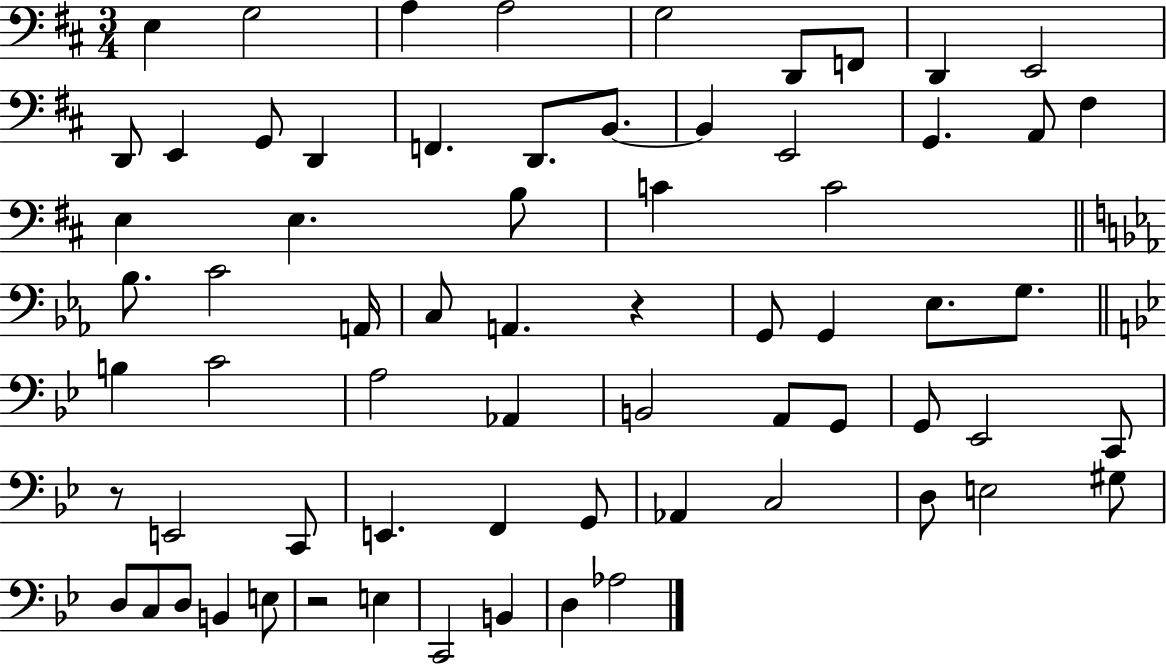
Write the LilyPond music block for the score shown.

{
  \clef bass
  \numericTimeSignature
  \time 3/4
  \key d \major
  e4 g2 | a4 a2 | g2 d,8 f,8 | d,4 e,2 | \break d,8 e,4 g,8 d,4 | f,4. d,8. b,8.~ | b,4 e,2 | g,4. a,8 fis4 | \break e4 e4. b8 | c'4 c'2 | \bar "||" \break \key ees \major bes8. c'2 a,16 | c8 a,4. r4 | g,8 g,4 ees8. g8. | \bar "||" \break \key g \minor b4 c'2 | a2 aes,4 | b,2 a,8 g,8 | g,8 ees,2 c,8 | \break r8 e,2 c,8 | e,4. f,4 g,8 | aes,4 c2 | d8 e2 gis8 | \break d8 c8 d8 b,4 e8 | r2 e4 | c,2 b,4 | d4 aes2 | \break \bar "|."
}